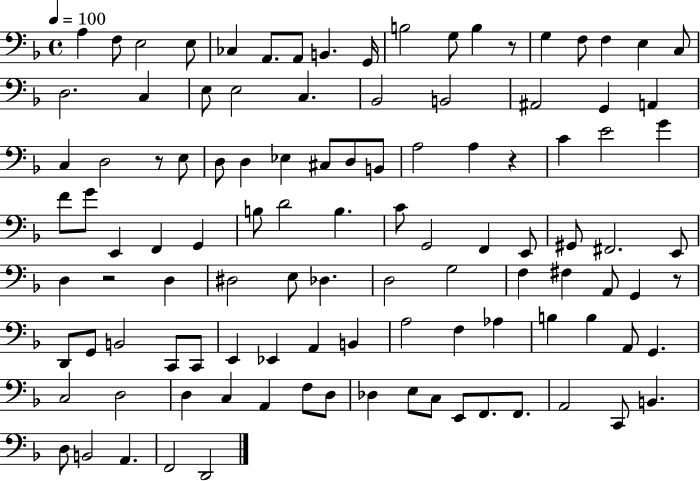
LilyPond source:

{
  \clef bass
  \time 4/4
  \defaultTimeSignature
  \key f \major
  \tempo 4 = 100
  a4 f8 e2 e8 | ces4 a,8. a,8 b,4. g,16 | b2 g8 b4 r8 | g4 f8 f4 e4 c8 | \break d2. c4 | e8 e2 c4. | bes,2 b,2 | ais,2 g,4 a,4 | \break c4 d2 r8 e8 | d8 d4 ees4 cis8 d8 b,8 | a2 a4 r4 | c'4 e'2 g'4 | \break f'8 g'8 e,4 f,4 g,4 | b8 d'2 b4. | c'8 g,2 f,4 e,8 | gis,8 fis,2. e,8 | \break d4 r2 d4 | dis2 e8 des4. | d2 g2 | f4 fis4 a,8 g,4 r8 | \break d,8 g,8 b,2 c,8 c,8 | e,4 ees,4 a,4 b,4 | a2 f4 aes4 | b4 b4 a,8 g,4. | \break c2 d2 | d4 c4 a,4 f8 d8 | des4 e8 c8 e,8 f,8. f,8. | a,2 c,8 b,4. | \break d8 b,2 a,4. | f,2 d,2 | \bar "|."
}